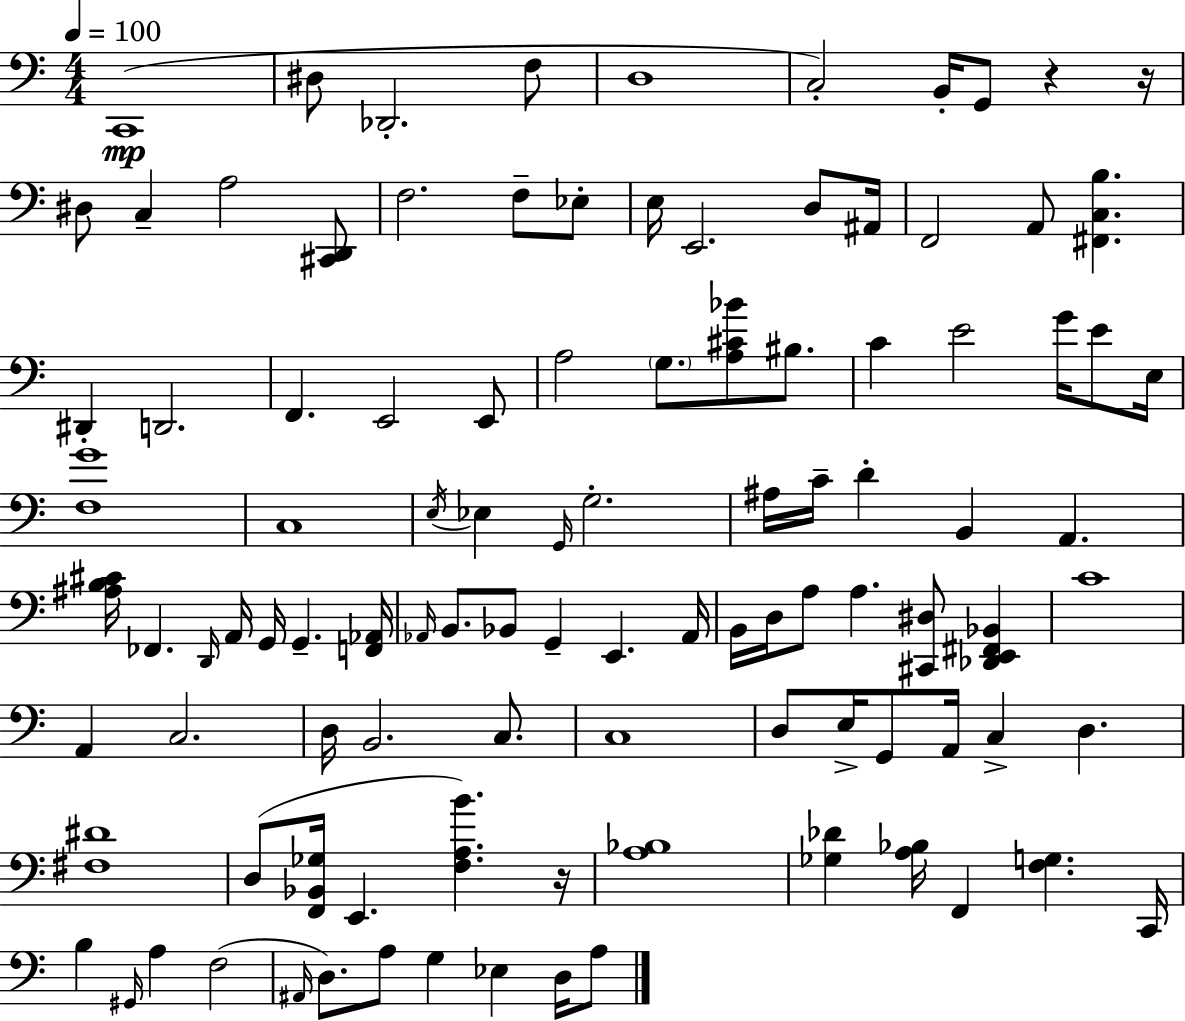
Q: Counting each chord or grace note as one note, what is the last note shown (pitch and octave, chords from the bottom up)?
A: A3